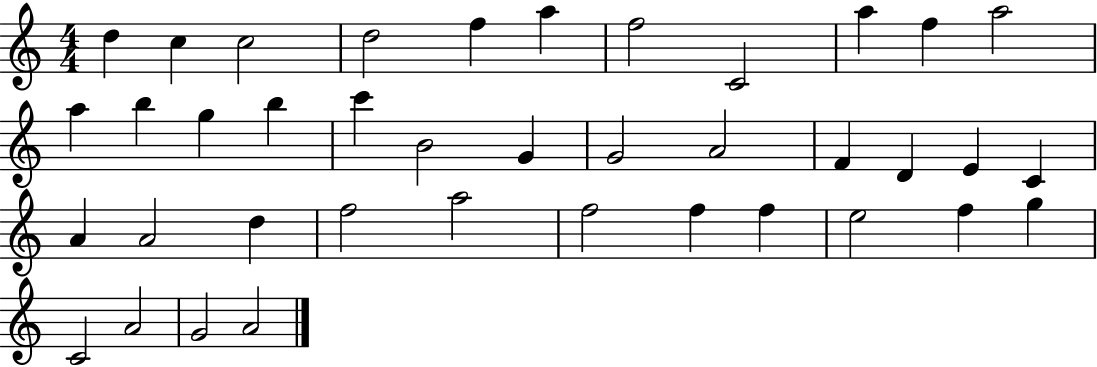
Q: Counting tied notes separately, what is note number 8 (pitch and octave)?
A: C4